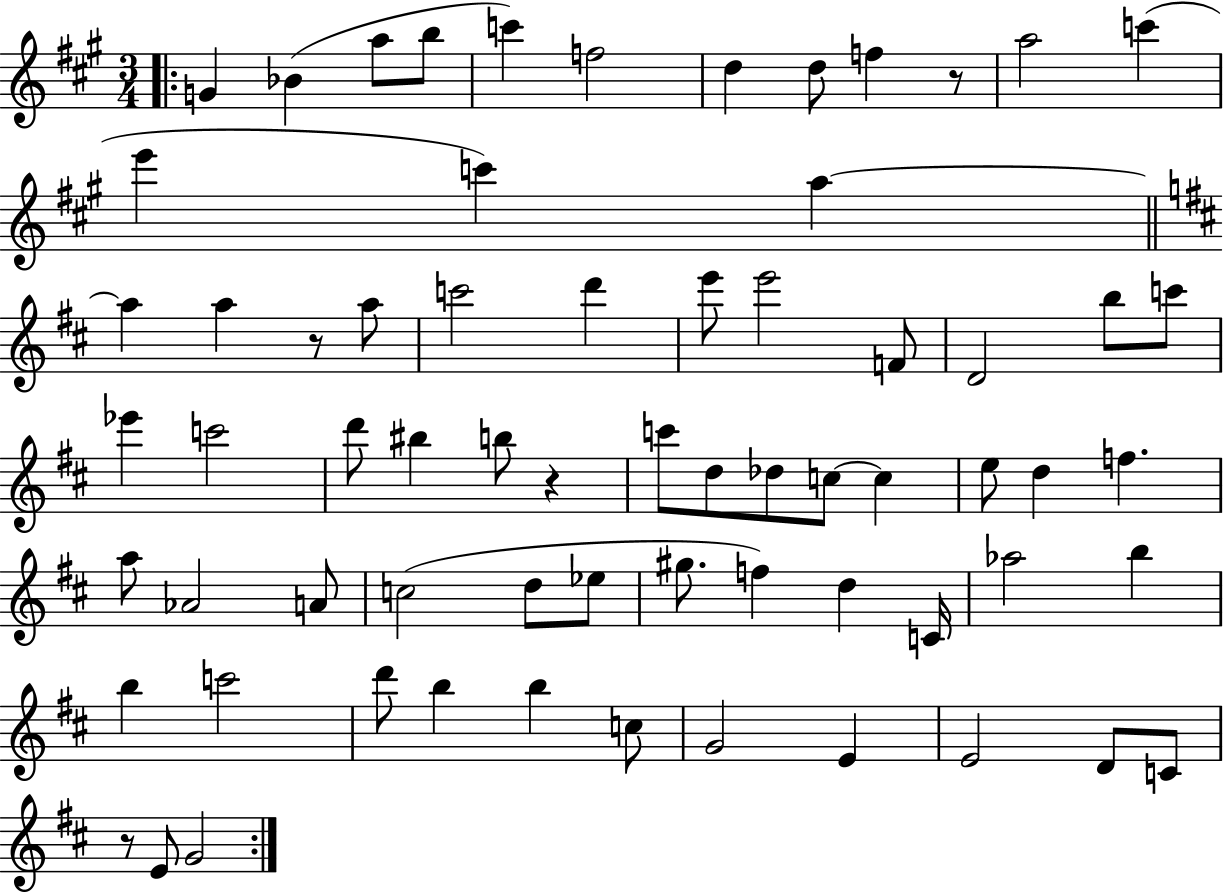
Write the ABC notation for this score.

X:1
T:
M:3/4
L:1/8
K:A
|: =G2 (_B2 a =b | =c'2) =f4 | d2 d =f2 z | a4 (=c'2 |
e'2 =c'2) a2- ||
K:D
a2 a2 z a | =c'4 d'2 | e' e'4 =F | D4 b =c' |
_e'2 =c'4 | d' ^b2 =b z2 | =c' d _d =c- =c2 | e d2 =f3 |
a _A4 =A | (=c4 d _e | ^g3/2 =f2) d2 =C/2 | _a4 b2 |
b2 =c'4 | d' b2 b2 =c | G4 E2 | E4 D =C |
z E G4 :|